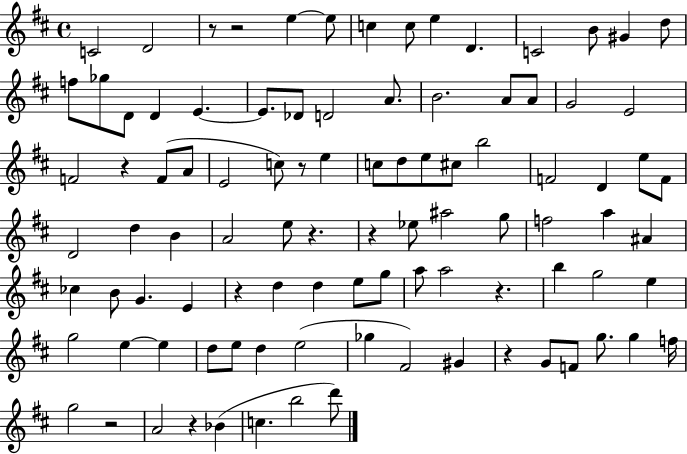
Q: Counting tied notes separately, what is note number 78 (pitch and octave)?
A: G5